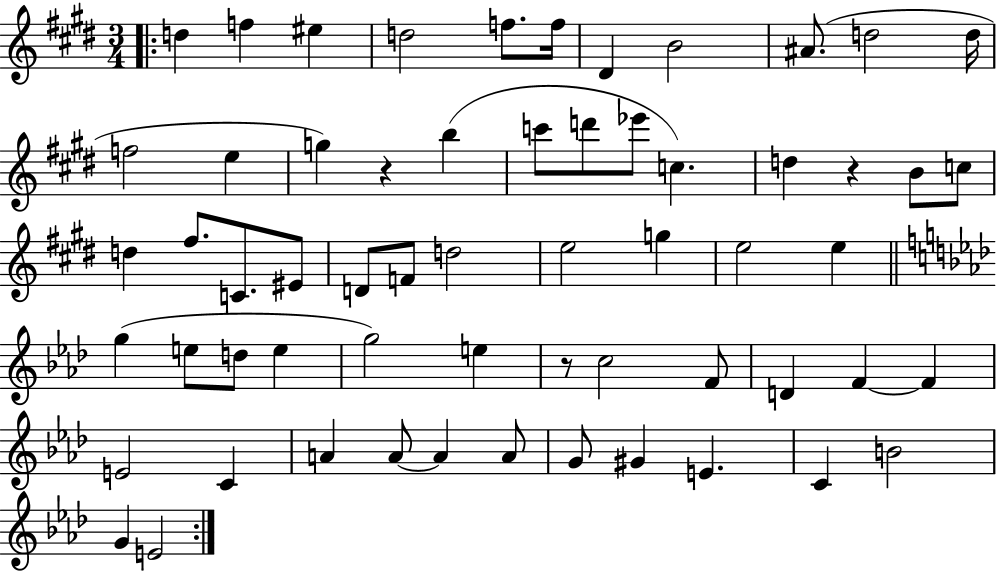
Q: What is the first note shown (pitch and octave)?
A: D5